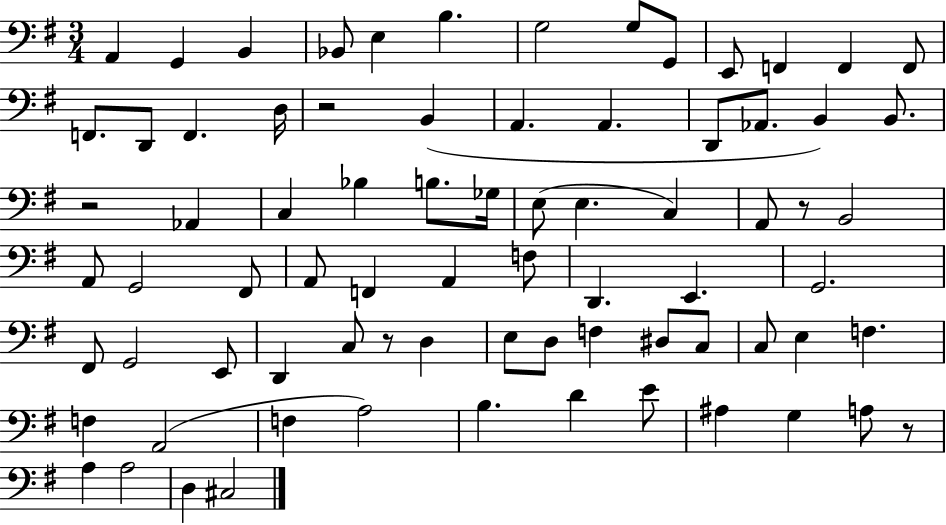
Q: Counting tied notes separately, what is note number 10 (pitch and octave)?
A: E2